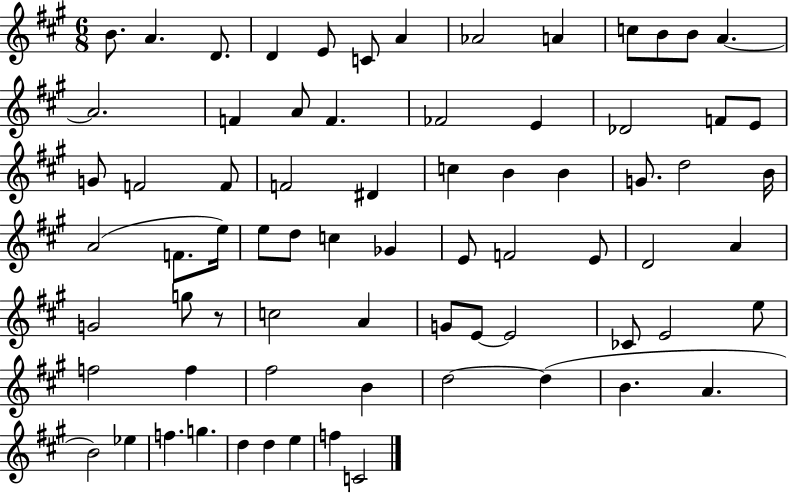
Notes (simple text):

B4/e. A4/q. D4/e. D4/q E4/e C4/e A4/q Ab4/h A4/q C5/e B4/e B4/e A4/q. A4/h. F4/q A4/e F4/q. Fb4/h E4/q Db4/h F4/e E4/e G4/e F4/h F4/e F4/h D#4/q C5/q B4/q B4/q G4/e. D5/h B4/s A4/h F4/e. E5/s E5/e D5/e C5/q Gb4/q E4/e F4/h E4/e D4/h A4/q G4/h G5/e R/e C5/h A4/q G4/e E4/e E4/h Cb4/e E4/h E5/e F5/h F5/q F#5/h B4/q D5/h D5/q B4/q. A4/q. B4/h Eb5/q F5/q. G5/q. D5/q D5/q E5/q F5/q C4/h